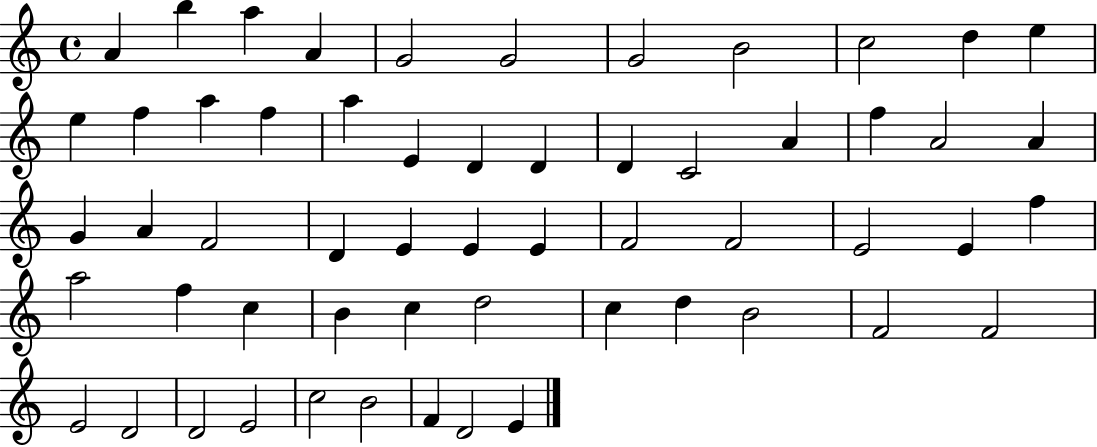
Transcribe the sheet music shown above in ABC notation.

X:1
T:
M:C
L:1/8
K:C
A2 b2 a2 A2 | G4 G4 | G4 B4 | c4 d2 e2 |
e2 f2 a2 f2 | a2 E2 D2 D2 | D2 C4 A2 | f2 A4 A2 |
G2 A2 F4 | D2 E2 E2 E2 | F4 F4 | E4 E2 f2 |
a4 f2 c2 | B2 c2 d4 | c2 d2 B4 | F4 F4 |
E4 D4 | D4 E4 | c4 B4 | F2 D4 E2 |]